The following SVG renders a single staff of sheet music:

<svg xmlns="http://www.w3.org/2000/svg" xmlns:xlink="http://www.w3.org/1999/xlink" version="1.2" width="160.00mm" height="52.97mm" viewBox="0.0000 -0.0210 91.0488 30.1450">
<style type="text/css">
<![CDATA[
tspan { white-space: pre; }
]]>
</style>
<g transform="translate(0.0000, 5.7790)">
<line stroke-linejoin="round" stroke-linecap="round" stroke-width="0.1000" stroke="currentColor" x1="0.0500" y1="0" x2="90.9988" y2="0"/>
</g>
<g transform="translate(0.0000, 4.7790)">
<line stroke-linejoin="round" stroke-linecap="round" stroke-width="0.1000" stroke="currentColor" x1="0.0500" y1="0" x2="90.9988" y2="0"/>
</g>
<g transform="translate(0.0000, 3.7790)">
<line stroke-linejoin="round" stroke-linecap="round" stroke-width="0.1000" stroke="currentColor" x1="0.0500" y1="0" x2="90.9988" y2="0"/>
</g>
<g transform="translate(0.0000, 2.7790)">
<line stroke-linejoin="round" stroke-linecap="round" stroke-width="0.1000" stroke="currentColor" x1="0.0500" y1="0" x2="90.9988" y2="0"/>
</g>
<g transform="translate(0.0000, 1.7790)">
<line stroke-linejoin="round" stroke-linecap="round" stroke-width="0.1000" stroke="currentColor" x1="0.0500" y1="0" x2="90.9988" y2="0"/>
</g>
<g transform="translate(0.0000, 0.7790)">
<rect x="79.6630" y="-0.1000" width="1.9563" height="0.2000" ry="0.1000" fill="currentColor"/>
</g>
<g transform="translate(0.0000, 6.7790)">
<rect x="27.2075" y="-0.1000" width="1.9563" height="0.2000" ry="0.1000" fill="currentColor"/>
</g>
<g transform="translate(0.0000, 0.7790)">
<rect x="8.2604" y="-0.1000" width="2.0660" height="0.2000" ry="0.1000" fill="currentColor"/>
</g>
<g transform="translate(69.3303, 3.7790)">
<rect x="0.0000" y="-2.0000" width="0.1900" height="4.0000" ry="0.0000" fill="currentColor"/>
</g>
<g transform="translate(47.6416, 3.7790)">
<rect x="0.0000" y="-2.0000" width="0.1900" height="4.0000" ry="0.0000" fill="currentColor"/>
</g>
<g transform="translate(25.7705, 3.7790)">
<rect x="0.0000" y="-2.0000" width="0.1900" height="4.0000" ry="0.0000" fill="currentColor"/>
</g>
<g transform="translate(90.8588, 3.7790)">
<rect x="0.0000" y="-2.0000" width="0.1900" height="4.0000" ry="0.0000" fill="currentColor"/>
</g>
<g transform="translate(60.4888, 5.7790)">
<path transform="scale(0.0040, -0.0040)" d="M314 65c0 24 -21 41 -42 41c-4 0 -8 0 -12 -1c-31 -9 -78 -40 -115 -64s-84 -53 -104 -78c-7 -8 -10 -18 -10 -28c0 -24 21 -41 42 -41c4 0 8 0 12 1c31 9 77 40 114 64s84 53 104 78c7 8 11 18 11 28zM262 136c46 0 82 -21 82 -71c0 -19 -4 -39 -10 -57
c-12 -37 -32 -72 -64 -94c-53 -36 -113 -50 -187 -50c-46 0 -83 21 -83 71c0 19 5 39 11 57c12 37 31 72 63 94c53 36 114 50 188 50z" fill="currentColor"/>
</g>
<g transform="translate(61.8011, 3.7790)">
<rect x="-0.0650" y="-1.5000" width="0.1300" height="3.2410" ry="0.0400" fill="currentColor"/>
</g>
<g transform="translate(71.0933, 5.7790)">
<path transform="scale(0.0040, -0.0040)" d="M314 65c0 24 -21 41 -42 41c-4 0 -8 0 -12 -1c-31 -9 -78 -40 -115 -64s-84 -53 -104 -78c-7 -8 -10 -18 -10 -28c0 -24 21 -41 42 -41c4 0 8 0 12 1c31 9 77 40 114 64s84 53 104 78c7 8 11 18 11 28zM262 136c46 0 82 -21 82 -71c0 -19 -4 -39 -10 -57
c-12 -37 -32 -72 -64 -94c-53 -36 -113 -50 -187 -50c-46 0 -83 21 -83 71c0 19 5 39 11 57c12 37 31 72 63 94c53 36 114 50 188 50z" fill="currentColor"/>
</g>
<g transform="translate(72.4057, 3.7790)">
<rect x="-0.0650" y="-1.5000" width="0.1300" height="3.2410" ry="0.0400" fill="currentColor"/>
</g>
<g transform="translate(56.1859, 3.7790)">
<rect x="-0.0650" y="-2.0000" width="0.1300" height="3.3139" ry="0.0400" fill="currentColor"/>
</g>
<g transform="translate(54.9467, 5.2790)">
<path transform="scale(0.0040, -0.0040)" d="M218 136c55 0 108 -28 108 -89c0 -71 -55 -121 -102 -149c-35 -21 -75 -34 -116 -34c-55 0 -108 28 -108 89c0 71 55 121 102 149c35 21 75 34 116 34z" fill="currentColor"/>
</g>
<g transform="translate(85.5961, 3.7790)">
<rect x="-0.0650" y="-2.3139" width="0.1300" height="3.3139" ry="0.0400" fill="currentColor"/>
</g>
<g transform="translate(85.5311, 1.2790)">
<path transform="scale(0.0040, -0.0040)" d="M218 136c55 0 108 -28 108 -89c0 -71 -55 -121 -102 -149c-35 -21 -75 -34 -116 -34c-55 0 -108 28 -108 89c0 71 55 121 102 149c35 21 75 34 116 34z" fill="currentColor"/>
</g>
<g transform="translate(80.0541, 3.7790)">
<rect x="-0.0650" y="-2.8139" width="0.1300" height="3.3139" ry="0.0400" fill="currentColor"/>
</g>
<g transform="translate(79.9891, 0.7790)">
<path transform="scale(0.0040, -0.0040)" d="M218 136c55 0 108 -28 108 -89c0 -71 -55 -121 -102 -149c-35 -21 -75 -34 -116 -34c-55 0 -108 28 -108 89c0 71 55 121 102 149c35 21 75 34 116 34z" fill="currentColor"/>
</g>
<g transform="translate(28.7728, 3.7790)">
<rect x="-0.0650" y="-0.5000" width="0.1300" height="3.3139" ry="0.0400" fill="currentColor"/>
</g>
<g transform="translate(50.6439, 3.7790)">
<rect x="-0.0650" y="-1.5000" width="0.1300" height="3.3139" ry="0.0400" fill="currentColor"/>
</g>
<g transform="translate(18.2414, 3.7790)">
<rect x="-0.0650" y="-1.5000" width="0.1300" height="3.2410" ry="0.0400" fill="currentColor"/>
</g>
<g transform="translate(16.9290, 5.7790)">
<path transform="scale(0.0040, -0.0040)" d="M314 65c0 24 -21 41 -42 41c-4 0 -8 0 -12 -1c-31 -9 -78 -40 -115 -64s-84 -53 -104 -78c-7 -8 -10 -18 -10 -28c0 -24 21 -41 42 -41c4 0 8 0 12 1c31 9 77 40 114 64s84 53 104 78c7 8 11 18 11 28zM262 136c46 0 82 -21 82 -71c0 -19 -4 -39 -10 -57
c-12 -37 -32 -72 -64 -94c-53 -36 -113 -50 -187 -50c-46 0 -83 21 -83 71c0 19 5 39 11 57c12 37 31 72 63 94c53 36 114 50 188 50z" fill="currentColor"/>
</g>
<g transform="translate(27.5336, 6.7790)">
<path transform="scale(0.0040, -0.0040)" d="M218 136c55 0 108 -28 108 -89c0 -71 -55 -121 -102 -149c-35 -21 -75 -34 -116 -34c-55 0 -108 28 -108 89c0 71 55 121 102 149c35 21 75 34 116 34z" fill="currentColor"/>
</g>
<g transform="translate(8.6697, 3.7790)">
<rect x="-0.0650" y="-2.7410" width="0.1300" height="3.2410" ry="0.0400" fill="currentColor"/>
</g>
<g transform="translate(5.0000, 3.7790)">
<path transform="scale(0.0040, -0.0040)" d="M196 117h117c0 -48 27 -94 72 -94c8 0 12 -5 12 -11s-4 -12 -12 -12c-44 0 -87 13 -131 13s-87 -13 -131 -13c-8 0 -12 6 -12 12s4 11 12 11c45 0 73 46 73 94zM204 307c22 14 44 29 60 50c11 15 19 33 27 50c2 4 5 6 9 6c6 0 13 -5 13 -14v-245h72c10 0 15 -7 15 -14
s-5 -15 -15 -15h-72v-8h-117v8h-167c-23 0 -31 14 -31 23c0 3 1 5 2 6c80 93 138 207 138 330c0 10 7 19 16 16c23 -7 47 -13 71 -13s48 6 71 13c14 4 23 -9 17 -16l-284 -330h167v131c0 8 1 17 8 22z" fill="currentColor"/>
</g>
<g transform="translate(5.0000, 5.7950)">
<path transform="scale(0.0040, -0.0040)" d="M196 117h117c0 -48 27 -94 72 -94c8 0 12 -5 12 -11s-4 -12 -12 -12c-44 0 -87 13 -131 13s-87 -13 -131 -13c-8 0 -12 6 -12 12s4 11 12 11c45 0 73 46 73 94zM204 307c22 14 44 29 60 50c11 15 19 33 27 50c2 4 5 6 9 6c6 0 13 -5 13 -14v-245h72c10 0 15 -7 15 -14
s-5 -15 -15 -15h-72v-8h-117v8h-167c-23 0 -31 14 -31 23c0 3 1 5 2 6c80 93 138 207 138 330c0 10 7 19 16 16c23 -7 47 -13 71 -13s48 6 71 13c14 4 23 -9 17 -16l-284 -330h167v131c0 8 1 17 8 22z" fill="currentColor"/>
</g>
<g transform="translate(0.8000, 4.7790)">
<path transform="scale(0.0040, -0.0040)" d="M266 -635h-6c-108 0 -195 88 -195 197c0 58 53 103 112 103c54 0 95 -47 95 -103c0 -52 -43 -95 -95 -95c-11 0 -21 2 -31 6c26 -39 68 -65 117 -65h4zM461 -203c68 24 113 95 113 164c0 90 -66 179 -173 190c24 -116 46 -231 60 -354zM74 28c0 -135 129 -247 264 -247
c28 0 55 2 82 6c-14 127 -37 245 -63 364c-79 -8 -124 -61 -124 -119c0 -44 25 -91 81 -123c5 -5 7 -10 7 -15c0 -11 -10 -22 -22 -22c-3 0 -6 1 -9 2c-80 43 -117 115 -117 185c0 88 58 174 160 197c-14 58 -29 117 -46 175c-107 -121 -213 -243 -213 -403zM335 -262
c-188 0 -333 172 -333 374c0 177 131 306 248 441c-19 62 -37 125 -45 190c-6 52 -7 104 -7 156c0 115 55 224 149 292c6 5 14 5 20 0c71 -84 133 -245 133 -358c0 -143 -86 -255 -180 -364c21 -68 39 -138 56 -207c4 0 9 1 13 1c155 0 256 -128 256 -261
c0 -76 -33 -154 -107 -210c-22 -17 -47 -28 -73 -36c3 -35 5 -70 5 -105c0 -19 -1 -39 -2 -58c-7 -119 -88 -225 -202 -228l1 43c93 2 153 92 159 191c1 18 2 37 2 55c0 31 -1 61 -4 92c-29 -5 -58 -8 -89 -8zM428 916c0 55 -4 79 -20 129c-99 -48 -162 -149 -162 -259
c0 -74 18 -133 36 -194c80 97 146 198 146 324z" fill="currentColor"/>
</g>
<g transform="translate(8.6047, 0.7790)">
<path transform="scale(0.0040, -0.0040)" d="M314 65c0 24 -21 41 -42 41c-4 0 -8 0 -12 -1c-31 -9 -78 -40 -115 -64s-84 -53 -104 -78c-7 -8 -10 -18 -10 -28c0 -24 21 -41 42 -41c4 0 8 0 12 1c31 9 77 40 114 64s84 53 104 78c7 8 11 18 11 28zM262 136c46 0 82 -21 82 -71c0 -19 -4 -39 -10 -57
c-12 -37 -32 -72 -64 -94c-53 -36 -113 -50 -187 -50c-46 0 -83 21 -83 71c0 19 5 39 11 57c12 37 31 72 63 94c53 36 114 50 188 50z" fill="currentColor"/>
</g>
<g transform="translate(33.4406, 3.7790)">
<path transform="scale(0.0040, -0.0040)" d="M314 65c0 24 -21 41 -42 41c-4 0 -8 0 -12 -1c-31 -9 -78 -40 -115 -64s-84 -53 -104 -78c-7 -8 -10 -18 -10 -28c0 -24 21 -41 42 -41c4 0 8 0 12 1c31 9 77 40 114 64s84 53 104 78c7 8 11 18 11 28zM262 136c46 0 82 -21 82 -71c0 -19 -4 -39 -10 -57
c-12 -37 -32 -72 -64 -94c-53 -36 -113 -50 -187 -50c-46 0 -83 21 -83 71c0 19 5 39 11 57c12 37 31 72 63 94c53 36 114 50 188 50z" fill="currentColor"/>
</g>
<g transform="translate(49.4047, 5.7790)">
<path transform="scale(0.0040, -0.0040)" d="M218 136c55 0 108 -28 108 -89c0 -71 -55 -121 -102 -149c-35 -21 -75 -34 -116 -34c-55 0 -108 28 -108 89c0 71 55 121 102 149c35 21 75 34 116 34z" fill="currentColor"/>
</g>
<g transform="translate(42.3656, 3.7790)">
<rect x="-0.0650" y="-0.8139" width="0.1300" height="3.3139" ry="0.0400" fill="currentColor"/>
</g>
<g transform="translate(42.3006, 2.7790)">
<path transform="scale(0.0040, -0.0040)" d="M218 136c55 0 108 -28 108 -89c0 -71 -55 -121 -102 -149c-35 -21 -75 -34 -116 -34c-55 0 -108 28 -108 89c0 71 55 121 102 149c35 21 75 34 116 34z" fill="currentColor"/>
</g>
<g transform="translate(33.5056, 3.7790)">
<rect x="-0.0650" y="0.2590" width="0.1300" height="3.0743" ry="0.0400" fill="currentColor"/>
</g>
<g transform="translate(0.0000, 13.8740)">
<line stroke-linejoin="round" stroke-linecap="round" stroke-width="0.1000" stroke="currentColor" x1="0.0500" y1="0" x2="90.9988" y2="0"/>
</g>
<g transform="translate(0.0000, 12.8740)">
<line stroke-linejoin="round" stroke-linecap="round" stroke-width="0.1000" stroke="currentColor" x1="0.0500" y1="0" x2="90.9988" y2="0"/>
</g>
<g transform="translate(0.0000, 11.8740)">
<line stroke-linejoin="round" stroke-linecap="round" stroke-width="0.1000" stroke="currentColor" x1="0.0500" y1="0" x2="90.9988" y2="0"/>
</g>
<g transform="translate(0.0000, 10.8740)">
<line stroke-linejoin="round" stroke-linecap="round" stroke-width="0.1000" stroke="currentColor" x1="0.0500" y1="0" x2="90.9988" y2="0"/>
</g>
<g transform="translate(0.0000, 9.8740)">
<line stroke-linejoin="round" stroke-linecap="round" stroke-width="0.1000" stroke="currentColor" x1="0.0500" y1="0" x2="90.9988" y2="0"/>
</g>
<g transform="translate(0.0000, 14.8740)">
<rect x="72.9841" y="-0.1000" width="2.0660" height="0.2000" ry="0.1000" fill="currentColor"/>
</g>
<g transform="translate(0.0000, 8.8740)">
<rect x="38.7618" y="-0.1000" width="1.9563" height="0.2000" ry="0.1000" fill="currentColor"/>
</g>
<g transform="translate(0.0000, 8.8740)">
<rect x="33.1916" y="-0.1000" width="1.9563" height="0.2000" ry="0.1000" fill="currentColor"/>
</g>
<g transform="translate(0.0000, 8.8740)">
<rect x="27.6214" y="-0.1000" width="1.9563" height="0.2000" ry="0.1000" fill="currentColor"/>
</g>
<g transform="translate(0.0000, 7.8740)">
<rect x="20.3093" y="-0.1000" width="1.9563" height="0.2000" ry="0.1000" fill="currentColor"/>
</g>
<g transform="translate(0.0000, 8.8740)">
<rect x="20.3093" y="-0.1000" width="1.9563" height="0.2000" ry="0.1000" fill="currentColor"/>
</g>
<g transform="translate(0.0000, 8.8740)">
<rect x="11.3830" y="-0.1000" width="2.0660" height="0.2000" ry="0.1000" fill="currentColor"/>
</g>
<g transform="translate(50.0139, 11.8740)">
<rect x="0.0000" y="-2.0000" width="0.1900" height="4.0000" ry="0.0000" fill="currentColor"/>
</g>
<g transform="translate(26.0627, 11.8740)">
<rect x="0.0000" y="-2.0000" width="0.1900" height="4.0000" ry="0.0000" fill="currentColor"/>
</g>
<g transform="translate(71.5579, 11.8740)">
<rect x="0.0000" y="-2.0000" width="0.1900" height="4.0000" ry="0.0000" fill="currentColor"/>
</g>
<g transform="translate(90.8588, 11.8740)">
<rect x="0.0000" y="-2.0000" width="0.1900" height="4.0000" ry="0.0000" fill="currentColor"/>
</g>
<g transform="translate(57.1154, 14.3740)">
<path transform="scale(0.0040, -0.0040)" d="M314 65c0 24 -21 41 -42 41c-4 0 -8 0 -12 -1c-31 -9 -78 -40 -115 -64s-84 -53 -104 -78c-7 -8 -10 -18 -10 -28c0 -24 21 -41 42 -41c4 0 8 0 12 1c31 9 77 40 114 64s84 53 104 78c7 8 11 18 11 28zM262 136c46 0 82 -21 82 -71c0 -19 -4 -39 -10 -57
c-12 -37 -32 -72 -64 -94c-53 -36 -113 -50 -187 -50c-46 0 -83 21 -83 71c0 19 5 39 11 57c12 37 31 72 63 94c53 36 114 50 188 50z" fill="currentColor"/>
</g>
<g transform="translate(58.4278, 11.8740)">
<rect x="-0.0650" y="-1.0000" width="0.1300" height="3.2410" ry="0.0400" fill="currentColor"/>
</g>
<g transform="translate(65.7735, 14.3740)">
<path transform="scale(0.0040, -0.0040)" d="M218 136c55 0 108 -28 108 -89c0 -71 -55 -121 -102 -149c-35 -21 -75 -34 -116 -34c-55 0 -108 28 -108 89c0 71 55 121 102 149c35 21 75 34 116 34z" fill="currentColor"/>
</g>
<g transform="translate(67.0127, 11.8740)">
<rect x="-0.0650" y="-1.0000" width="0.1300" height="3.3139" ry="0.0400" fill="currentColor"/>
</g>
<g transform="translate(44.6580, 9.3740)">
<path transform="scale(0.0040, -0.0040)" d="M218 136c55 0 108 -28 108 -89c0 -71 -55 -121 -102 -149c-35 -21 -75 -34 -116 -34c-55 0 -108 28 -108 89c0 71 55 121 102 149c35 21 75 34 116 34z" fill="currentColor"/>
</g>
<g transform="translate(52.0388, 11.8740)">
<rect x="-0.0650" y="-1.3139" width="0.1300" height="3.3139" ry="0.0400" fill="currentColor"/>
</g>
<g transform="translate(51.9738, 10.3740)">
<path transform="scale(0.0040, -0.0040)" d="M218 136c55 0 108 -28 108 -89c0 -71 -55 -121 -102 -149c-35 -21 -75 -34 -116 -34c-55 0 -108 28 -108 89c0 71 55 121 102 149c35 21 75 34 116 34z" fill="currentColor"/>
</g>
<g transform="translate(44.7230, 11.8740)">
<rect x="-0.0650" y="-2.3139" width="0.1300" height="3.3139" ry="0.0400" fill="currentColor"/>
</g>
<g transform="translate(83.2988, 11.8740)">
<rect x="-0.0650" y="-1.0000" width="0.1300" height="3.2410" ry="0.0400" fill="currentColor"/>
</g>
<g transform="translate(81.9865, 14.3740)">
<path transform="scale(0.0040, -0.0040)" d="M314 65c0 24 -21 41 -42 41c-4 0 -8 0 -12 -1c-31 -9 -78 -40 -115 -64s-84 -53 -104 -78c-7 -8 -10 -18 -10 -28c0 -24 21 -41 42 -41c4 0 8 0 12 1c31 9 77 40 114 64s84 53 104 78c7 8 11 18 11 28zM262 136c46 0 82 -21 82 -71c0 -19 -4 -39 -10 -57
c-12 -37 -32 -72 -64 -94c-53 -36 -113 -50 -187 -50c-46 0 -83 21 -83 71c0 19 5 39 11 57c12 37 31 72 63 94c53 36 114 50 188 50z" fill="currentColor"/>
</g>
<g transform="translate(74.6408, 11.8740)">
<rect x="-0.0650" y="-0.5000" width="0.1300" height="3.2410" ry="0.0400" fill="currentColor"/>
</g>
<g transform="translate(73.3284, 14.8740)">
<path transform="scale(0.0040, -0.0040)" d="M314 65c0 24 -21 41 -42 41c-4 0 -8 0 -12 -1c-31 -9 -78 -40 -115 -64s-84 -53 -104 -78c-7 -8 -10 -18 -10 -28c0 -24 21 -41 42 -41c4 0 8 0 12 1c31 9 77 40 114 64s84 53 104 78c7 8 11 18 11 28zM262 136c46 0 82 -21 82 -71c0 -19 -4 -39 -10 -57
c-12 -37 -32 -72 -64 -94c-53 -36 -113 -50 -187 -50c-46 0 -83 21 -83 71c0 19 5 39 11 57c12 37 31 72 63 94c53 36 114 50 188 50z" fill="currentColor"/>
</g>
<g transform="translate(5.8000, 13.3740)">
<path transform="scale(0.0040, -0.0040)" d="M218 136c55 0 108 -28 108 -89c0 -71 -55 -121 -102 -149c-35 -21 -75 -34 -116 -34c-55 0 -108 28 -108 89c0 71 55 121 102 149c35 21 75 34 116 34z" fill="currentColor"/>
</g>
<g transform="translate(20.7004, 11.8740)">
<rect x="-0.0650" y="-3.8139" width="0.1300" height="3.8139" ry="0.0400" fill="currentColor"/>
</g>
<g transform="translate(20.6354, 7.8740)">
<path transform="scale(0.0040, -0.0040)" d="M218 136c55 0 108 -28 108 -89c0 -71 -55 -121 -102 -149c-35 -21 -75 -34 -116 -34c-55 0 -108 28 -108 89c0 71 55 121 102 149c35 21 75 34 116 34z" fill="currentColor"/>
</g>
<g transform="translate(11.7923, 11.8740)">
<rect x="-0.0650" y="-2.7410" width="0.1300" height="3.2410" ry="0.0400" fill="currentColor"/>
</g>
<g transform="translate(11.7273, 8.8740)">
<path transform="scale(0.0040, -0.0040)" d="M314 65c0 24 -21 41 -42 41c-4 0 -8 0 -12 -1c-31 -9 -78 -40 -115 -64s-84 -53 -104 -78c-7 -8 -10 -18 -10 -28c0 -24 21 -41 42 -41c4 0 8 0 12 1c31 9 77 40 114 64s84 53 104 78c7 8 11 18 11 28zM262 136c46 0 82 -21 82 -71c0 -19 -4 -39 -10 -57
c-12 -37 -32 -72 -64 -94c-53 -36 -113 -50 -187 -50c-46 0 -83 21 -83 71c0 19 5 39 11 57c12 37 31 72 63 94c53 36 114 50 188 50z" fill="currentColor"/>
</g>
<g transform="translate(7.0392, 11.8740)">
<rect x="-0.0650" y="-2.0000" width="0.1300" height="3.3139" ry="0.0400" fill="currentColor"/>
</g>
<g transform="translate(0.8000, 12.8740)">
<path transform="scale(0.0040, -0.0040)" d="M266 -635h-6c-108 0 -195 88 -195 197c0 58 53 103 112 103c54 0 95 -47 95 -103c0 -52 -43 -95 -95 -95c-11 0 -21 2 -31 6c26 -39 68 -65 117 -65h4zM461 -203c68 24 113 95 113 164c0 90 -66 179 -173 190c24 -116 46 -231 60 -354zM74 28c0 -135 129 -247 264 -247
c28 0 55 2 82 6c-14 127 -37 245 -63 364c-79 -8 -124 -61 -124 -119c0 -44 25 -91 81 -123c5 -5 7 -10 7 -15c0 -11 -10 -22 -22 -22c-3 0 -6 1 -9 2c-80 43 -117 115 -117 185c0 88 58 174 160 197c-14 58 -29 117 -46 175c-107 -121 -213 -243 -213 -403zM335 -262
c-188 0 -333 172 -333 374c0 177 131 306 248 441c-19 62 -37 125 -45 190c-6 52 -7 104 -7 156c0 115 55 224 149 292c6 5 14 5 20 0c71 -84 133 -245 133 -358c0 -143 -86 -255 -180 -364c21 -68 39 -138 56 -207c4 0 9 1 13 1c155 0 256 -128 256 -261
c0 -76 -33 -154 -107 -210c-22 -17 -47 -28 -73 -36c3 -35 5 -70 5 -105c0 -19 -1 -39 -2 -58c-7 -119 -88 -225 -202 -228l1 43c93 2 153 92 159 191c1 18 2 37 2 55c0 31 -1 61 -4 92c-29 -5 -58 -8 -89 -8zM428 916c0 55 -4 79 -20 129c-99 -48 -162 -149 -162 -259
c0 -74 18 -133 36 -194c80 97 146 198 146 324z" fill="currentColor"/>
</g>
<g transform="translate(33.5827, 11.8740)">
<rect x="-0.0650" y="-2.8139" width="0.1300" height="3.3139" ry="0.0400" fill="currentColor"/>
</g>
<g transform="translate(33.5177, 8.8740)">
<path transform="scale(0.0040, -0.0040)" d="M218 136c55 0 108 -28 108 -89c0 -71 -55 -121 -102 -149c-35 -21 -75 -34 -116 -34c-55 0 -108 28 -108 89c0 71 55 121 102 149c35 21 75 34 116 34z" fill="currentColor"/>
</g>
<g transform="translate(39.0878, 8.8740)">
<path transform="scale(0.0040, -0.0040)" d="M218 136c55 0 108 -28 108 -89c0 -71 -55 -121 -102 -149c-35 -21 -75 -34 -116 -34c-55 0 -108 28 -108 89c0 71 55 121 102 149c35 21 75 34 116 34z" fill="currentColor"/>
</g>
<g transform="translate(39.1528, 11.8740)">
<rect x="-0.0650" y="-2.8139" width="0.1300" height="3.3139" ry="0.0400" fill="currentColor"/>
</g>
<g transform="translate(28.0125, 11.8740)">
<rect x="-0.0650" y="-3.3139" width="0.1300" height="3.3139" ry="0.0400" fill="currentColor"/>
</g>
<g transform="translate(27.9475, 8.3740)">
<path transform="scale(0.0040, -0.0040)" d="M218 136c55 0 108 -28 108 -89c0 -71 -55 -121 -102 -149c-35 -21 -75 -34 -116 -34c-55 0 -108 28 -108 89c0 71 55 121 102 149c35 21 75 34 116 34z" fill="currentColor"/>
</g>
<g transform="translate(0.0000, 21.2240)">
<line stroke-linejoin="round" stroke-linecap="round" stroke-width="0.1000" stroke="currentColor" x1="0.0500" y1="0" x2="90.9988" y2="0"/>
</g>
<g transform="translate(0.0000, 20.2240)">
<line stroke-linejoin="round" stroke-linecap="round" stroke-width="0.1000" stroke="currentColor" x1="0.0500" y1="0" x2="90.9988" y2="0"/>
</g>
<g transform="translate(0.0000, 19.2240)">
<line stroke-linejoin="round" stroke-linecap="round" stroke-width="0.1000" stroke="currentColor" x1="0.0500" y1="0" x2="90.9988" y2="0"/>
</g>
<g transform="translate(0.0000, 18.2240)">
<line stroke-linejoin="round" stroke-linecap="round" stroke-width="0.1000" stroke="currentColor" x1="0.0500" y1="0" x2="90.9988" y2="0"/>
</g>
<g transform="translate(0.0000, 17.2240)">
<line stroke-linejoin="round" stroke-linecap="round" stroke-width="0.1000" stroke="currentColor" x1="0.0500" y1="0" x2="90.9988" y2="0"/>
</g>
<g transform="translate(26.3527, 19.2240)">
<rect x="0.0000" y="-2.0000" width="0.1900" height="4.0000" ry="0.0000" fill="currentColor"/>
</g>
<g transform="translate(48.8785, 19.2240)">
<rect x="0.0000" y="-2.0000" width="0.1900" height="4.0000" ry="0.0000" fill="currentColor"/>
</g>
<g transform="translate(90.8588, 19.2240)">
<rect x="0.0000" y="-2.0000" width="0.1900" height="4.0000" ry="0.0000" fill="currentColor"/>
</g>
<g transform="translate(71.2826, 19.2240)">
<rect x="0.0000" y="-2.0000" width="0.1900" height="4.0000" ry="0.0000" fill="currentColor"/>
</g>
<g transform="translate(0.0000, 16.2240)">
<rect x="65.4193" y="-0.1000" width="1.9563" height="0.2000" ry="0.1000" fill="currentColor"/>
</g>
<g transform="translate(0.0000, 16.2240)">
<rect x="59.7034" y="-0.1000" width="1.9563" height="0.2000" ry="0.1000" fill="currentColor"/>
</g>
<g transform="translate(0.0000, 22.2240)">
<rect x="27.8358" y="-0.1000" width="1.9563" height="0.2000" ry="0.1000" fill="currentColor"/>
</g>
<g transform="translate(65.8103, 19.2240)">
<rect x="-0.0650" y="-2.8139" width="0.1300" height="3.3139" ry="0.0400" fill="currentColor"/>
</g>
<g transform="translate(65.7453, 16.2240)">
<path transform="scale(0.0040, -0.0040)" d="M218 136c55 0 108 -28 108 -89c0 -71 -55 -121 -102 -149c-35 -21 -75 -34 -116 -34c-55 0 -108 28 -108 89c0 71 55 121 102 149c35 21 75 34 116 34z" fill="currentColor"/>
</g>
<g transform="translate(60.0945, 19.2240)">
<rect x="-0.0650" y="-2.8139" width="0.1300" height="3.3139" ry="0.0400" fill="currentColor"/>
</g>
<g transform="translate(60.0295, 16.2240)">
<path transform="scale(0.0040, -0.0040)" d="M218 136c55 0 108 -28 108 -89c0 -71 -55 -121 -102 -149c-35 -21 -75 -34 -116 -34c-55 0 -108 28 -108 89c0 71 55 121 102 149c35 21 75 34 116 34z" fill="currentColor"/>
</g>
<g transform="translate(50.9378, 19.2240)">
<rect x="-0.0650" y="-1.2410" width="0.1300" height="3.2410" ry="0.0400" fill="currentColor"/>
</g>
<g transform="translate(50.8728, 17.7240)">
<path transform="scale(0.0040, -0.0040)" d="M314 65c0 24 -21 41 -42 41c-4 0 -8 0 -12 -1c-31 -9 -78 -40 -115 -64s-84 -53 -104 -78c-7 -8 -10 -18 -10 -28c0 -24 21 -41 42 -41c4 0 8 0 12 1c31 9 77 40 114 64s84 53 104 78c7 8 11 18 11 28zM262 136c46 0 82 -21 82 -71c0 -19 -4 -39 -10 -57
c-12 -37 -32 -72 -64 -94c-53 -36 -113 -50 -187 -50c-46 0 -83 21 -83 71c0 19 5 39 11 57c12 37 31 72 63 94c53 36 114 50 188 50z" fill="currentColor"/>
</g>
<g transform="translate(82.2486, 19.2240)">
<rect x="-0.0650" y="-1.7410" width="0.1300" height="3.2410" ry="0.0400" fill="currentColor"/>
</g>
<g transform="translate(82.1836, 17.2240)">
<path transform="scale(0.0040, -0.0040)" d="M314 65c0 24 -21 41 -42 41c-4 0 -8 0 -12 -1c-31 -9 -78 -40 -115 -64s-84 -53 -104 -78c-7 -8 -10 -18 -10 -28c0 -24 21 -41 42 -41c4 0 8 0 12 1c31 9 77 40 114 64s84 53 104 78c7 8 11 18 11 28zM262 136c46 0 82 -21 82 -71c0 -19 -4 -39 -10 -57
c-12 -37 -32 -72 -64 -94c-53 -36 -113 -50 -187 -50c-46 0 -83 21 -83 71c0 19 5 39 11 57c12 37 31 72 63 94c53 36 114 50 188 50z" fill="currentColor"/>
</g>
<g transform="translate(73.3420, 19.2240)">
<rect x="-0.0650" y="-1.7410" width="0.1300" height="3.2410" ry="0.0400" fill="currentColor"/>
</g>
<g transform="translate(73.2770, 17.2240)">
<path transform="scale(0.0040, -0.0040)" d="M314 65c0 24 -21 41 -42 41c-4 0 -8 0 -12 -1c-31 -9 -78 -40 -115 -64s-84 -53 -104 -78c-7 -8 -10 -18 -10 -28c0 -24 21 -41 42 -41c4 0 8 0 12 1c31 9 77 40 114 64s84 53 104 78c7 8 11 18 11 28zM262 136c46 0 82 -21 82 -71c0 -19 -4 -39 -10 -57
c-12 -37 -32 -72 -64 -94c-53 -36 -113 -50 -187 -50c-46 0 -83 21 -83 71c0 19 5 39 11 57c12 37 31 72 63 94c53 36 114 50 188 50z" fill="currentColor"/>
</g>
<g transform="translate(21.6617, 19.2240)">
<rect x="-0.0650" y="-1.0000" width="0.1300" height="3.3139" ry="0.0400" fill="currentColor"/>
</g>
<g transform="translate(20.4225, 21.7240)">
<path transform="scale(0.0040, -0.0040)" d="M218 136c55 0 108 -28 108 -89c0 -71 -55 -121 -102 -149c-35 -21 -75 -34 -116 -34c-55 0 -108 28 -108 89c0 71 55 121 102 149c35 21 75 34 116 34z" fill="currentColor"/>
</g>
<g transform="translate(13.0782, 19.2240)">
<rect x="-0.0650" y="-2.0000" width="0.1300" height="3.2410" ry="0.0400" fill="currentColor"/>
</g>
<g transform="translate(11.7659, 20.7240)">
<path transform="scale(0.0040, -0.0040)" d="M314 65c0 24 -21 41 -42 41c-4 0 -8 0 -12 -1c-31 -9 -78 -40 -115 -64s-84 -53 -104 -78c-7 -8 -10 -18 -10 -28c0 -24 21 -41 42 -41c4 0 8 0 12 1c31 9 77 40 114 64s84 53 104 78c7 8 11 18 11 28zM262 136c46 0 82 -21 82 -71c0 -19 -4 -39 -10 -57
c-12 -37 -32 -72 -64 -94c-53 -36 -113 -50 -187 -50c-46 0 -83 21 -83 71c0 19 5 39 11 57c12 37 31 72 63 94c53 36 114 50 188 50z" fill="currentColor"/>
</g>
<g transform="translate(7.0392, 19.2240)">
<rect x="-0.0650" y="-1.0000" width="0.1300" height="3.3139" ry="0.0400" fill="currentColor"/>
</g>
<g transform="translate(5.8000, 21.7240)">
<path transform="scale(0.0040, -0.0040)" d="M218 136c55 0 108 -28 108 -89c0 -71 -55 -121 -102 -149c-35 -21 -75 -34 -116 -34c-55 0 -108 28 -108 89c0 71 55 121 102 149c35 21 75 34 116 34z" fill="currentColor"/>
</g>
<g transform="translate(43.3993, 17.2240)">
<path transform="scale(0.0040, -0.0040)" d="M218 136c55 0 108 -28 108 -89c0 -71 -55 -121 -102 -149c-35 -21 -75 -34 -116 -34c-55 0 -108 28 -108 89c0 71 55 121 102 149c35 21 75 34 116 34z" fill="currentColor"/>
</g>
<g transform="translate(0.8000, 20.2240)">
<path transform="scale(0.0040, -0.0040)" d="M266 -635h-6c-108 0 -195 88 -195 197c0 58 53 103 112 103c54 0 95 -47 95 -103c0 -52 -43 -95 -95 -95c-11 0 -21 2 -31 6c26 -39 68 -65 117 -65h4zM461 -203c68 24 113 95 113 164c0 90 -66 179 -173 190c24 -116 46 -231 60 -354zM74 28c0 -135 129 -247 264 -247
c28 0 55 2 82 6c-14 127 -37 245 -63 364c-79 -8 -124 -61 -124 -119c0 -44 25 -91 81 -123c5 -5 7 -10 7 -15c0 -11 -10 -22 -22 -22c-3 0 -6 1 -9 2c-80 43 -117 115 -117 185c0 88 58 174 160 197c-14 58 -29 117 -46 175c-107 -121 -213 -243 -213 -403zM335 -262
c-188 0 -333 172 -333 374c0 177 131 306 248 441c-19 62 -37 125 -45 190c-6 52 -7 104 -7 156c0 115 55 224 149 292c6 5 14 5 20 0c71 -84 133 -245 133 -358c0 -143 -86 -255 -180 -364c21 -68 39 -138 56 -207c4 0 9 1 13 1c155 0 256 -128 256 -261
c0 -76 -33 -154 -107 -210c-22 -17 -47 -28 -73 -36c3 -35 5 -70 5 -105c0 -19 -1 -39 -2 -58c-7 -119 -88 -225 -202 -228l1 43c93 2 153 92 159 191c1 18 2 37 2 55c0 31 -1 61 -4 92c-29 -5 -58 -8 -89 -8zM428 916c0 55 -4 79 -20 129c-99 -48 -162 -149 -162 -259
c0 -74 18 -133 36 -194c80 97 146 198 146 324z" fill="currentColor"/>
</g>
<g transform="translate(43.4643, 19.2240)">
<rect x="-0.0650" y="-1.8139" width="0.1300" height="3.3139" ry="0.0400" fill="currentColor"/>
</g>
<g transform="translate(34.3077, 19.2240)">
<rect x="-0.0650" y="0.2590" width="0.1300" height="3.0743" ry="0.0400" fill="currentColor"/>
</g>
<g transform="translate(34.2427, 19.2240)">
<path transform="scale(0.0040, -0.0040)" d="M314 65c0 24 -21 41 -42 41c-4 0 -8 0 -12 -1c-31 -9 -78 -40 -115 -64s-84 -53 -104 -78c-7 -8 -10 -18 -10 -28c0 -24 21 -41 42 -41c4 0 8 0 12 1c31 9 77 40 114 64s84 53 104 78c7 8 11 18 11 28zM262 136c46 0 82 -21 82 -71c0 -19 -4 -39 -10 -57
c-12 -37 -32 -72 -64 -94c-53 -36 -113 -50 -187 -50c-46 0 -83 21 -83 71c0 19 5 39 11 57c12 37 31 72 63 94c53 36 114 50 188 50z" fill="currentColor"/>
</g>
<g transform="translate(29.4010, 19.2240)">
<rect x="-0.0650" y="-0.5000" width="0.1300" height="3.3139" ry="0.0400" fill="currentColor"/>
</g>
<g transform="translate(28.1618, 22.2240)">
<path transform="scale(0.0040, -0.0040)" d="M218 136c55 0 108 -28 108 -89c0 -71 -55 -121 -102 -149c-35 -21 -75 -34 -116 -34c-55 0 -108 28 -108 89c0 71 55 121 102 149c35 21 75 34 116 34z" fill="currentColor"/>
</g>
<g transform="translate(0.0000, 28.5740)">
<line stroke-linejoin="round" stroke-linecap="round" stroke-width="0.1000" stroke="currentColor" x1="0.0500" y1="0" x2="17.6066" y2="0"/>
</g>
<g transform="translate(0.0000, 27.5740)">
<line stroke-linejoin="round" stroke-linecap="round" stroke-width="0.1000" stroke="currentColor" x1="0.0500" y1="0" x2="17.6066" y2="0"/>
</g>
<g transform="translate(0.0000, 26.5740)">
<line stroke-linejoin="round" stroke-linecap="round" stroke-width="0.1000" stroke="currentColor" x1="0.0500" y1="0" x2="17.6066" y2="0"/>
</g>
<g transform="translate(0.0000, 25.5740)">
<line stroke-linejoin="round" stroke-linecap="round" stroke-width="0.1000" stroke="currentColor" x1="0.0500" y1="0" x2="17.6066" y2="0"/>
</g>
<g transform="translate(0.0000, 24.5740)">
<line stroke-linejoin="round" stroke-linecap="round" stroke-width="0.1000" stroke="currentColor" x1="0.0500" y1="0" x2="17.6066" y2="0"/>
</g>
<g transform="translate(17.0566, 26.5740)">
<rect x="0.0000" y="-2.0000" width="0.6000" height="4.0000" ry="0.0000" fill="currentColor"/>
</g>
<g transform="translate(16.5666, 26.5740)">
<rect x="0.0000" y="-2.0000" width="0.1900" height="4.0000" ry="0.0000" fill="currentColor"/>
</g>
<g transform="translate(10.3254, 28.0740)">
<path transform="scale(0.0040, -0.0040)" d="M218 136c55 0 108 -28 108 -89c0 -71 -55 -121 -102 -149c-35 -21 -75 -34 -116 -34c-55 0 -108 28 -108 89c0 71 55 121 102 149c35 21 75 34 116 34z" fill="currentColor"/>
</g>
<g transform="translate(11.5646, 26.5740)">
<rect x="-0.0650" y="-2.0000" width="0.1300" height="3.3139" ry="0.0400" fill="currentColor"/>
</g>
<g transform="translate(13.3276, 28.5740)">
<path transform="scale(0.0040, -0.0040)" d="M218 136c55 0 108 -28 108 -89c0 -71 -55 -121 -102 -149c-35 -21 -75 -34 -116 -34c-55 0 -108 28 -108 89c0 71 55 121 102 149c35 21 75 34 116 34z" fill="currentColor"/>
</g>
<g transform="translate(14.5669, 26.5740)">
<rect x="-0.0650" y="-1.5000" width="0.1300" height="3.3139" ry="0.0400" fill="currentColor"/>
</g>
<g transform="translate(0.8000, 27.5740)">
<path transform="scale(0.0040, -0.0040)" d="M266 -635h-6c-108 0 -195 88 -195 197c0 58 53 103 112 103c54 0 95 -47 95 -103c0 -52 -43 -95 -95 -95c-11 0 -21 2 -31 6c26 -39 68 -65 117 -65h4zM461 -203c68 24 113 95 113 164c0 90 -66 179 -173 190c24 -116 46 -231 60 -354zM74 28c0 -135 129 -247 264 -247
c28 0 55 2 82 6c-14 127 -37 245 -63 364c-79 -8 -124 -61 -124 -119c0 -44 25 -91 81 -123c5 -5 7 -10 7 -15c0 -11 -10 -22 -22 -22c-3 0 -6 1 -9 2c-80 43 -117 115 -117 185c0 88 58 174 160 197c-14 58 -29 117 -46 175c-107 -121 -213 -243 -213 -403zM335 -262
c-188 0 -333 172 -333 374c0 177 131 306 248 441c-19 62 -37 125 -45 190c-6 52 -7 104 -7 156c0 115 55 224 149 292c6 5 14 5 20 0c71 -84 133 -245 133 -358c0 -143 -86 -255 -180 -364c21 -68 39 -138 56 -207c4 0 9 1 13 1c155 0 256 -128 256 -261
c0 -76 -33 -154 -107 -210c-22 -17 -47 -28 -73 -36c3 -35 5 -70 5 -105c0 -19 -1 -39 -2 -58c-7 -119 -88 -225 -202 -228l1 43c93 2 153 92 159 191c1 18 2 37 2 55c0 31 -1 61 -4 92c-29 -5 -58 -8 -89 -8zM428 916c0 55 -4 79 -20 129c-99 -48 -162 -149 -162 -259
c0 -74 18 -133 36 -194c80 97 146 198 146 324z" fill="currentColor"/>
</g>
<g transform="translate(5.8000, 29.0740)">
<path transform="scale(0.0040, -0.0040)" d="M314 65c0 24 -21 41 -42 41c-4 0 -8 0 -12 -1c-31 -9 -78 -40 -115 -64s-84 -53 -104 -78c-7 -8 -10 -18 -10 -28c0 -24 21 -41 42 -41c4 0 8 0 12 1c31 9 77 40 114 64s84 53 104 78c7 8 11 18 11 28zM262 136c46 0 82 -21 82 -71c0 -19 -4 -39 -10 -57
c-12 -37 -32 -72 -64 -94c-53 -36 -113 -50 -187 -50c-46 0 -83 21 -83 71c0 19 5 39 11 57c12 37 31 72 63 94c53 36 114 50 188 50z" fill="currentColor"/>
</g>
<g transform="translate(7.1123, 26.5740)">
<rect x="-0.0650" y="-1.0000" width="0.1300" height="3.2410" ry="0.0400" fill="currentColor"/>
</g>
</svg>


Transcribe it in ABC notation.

X:1
T:
M:4/4
L:1/8
K:C
a4 E4 | C2 B4 d2 | E2 F2 E4 | E4 a2 g2 |
F2 a4 c'2 | b2 a2 a2 g2 | e2 D4 D2 | C4 D4 |
D2 F4 D2 | C2 B4 f2 | e4 a2 a2 | f4 f4 |
D4 F2 E2 |]